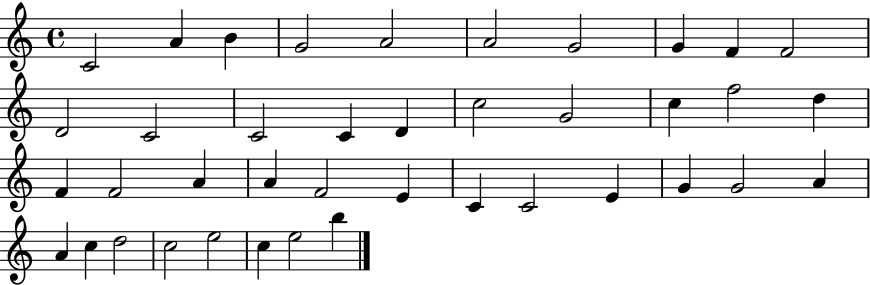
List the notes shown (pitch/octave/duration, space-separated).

C4/h A4/q B4/q G4/h A4/h A4/h G4/h G4/q F4/q F4/h D4/h C4/h C4/h C4/q D4/q C5/h G4/h C5/q F5/h D5/q F4/q F4/h A4/q A4/q F4/h E4/q C4/q C4/h E4/q G4/q G4/h A4/q A4/q C5/q D5/h C5/h E5/h C5/q E5/h B5/q